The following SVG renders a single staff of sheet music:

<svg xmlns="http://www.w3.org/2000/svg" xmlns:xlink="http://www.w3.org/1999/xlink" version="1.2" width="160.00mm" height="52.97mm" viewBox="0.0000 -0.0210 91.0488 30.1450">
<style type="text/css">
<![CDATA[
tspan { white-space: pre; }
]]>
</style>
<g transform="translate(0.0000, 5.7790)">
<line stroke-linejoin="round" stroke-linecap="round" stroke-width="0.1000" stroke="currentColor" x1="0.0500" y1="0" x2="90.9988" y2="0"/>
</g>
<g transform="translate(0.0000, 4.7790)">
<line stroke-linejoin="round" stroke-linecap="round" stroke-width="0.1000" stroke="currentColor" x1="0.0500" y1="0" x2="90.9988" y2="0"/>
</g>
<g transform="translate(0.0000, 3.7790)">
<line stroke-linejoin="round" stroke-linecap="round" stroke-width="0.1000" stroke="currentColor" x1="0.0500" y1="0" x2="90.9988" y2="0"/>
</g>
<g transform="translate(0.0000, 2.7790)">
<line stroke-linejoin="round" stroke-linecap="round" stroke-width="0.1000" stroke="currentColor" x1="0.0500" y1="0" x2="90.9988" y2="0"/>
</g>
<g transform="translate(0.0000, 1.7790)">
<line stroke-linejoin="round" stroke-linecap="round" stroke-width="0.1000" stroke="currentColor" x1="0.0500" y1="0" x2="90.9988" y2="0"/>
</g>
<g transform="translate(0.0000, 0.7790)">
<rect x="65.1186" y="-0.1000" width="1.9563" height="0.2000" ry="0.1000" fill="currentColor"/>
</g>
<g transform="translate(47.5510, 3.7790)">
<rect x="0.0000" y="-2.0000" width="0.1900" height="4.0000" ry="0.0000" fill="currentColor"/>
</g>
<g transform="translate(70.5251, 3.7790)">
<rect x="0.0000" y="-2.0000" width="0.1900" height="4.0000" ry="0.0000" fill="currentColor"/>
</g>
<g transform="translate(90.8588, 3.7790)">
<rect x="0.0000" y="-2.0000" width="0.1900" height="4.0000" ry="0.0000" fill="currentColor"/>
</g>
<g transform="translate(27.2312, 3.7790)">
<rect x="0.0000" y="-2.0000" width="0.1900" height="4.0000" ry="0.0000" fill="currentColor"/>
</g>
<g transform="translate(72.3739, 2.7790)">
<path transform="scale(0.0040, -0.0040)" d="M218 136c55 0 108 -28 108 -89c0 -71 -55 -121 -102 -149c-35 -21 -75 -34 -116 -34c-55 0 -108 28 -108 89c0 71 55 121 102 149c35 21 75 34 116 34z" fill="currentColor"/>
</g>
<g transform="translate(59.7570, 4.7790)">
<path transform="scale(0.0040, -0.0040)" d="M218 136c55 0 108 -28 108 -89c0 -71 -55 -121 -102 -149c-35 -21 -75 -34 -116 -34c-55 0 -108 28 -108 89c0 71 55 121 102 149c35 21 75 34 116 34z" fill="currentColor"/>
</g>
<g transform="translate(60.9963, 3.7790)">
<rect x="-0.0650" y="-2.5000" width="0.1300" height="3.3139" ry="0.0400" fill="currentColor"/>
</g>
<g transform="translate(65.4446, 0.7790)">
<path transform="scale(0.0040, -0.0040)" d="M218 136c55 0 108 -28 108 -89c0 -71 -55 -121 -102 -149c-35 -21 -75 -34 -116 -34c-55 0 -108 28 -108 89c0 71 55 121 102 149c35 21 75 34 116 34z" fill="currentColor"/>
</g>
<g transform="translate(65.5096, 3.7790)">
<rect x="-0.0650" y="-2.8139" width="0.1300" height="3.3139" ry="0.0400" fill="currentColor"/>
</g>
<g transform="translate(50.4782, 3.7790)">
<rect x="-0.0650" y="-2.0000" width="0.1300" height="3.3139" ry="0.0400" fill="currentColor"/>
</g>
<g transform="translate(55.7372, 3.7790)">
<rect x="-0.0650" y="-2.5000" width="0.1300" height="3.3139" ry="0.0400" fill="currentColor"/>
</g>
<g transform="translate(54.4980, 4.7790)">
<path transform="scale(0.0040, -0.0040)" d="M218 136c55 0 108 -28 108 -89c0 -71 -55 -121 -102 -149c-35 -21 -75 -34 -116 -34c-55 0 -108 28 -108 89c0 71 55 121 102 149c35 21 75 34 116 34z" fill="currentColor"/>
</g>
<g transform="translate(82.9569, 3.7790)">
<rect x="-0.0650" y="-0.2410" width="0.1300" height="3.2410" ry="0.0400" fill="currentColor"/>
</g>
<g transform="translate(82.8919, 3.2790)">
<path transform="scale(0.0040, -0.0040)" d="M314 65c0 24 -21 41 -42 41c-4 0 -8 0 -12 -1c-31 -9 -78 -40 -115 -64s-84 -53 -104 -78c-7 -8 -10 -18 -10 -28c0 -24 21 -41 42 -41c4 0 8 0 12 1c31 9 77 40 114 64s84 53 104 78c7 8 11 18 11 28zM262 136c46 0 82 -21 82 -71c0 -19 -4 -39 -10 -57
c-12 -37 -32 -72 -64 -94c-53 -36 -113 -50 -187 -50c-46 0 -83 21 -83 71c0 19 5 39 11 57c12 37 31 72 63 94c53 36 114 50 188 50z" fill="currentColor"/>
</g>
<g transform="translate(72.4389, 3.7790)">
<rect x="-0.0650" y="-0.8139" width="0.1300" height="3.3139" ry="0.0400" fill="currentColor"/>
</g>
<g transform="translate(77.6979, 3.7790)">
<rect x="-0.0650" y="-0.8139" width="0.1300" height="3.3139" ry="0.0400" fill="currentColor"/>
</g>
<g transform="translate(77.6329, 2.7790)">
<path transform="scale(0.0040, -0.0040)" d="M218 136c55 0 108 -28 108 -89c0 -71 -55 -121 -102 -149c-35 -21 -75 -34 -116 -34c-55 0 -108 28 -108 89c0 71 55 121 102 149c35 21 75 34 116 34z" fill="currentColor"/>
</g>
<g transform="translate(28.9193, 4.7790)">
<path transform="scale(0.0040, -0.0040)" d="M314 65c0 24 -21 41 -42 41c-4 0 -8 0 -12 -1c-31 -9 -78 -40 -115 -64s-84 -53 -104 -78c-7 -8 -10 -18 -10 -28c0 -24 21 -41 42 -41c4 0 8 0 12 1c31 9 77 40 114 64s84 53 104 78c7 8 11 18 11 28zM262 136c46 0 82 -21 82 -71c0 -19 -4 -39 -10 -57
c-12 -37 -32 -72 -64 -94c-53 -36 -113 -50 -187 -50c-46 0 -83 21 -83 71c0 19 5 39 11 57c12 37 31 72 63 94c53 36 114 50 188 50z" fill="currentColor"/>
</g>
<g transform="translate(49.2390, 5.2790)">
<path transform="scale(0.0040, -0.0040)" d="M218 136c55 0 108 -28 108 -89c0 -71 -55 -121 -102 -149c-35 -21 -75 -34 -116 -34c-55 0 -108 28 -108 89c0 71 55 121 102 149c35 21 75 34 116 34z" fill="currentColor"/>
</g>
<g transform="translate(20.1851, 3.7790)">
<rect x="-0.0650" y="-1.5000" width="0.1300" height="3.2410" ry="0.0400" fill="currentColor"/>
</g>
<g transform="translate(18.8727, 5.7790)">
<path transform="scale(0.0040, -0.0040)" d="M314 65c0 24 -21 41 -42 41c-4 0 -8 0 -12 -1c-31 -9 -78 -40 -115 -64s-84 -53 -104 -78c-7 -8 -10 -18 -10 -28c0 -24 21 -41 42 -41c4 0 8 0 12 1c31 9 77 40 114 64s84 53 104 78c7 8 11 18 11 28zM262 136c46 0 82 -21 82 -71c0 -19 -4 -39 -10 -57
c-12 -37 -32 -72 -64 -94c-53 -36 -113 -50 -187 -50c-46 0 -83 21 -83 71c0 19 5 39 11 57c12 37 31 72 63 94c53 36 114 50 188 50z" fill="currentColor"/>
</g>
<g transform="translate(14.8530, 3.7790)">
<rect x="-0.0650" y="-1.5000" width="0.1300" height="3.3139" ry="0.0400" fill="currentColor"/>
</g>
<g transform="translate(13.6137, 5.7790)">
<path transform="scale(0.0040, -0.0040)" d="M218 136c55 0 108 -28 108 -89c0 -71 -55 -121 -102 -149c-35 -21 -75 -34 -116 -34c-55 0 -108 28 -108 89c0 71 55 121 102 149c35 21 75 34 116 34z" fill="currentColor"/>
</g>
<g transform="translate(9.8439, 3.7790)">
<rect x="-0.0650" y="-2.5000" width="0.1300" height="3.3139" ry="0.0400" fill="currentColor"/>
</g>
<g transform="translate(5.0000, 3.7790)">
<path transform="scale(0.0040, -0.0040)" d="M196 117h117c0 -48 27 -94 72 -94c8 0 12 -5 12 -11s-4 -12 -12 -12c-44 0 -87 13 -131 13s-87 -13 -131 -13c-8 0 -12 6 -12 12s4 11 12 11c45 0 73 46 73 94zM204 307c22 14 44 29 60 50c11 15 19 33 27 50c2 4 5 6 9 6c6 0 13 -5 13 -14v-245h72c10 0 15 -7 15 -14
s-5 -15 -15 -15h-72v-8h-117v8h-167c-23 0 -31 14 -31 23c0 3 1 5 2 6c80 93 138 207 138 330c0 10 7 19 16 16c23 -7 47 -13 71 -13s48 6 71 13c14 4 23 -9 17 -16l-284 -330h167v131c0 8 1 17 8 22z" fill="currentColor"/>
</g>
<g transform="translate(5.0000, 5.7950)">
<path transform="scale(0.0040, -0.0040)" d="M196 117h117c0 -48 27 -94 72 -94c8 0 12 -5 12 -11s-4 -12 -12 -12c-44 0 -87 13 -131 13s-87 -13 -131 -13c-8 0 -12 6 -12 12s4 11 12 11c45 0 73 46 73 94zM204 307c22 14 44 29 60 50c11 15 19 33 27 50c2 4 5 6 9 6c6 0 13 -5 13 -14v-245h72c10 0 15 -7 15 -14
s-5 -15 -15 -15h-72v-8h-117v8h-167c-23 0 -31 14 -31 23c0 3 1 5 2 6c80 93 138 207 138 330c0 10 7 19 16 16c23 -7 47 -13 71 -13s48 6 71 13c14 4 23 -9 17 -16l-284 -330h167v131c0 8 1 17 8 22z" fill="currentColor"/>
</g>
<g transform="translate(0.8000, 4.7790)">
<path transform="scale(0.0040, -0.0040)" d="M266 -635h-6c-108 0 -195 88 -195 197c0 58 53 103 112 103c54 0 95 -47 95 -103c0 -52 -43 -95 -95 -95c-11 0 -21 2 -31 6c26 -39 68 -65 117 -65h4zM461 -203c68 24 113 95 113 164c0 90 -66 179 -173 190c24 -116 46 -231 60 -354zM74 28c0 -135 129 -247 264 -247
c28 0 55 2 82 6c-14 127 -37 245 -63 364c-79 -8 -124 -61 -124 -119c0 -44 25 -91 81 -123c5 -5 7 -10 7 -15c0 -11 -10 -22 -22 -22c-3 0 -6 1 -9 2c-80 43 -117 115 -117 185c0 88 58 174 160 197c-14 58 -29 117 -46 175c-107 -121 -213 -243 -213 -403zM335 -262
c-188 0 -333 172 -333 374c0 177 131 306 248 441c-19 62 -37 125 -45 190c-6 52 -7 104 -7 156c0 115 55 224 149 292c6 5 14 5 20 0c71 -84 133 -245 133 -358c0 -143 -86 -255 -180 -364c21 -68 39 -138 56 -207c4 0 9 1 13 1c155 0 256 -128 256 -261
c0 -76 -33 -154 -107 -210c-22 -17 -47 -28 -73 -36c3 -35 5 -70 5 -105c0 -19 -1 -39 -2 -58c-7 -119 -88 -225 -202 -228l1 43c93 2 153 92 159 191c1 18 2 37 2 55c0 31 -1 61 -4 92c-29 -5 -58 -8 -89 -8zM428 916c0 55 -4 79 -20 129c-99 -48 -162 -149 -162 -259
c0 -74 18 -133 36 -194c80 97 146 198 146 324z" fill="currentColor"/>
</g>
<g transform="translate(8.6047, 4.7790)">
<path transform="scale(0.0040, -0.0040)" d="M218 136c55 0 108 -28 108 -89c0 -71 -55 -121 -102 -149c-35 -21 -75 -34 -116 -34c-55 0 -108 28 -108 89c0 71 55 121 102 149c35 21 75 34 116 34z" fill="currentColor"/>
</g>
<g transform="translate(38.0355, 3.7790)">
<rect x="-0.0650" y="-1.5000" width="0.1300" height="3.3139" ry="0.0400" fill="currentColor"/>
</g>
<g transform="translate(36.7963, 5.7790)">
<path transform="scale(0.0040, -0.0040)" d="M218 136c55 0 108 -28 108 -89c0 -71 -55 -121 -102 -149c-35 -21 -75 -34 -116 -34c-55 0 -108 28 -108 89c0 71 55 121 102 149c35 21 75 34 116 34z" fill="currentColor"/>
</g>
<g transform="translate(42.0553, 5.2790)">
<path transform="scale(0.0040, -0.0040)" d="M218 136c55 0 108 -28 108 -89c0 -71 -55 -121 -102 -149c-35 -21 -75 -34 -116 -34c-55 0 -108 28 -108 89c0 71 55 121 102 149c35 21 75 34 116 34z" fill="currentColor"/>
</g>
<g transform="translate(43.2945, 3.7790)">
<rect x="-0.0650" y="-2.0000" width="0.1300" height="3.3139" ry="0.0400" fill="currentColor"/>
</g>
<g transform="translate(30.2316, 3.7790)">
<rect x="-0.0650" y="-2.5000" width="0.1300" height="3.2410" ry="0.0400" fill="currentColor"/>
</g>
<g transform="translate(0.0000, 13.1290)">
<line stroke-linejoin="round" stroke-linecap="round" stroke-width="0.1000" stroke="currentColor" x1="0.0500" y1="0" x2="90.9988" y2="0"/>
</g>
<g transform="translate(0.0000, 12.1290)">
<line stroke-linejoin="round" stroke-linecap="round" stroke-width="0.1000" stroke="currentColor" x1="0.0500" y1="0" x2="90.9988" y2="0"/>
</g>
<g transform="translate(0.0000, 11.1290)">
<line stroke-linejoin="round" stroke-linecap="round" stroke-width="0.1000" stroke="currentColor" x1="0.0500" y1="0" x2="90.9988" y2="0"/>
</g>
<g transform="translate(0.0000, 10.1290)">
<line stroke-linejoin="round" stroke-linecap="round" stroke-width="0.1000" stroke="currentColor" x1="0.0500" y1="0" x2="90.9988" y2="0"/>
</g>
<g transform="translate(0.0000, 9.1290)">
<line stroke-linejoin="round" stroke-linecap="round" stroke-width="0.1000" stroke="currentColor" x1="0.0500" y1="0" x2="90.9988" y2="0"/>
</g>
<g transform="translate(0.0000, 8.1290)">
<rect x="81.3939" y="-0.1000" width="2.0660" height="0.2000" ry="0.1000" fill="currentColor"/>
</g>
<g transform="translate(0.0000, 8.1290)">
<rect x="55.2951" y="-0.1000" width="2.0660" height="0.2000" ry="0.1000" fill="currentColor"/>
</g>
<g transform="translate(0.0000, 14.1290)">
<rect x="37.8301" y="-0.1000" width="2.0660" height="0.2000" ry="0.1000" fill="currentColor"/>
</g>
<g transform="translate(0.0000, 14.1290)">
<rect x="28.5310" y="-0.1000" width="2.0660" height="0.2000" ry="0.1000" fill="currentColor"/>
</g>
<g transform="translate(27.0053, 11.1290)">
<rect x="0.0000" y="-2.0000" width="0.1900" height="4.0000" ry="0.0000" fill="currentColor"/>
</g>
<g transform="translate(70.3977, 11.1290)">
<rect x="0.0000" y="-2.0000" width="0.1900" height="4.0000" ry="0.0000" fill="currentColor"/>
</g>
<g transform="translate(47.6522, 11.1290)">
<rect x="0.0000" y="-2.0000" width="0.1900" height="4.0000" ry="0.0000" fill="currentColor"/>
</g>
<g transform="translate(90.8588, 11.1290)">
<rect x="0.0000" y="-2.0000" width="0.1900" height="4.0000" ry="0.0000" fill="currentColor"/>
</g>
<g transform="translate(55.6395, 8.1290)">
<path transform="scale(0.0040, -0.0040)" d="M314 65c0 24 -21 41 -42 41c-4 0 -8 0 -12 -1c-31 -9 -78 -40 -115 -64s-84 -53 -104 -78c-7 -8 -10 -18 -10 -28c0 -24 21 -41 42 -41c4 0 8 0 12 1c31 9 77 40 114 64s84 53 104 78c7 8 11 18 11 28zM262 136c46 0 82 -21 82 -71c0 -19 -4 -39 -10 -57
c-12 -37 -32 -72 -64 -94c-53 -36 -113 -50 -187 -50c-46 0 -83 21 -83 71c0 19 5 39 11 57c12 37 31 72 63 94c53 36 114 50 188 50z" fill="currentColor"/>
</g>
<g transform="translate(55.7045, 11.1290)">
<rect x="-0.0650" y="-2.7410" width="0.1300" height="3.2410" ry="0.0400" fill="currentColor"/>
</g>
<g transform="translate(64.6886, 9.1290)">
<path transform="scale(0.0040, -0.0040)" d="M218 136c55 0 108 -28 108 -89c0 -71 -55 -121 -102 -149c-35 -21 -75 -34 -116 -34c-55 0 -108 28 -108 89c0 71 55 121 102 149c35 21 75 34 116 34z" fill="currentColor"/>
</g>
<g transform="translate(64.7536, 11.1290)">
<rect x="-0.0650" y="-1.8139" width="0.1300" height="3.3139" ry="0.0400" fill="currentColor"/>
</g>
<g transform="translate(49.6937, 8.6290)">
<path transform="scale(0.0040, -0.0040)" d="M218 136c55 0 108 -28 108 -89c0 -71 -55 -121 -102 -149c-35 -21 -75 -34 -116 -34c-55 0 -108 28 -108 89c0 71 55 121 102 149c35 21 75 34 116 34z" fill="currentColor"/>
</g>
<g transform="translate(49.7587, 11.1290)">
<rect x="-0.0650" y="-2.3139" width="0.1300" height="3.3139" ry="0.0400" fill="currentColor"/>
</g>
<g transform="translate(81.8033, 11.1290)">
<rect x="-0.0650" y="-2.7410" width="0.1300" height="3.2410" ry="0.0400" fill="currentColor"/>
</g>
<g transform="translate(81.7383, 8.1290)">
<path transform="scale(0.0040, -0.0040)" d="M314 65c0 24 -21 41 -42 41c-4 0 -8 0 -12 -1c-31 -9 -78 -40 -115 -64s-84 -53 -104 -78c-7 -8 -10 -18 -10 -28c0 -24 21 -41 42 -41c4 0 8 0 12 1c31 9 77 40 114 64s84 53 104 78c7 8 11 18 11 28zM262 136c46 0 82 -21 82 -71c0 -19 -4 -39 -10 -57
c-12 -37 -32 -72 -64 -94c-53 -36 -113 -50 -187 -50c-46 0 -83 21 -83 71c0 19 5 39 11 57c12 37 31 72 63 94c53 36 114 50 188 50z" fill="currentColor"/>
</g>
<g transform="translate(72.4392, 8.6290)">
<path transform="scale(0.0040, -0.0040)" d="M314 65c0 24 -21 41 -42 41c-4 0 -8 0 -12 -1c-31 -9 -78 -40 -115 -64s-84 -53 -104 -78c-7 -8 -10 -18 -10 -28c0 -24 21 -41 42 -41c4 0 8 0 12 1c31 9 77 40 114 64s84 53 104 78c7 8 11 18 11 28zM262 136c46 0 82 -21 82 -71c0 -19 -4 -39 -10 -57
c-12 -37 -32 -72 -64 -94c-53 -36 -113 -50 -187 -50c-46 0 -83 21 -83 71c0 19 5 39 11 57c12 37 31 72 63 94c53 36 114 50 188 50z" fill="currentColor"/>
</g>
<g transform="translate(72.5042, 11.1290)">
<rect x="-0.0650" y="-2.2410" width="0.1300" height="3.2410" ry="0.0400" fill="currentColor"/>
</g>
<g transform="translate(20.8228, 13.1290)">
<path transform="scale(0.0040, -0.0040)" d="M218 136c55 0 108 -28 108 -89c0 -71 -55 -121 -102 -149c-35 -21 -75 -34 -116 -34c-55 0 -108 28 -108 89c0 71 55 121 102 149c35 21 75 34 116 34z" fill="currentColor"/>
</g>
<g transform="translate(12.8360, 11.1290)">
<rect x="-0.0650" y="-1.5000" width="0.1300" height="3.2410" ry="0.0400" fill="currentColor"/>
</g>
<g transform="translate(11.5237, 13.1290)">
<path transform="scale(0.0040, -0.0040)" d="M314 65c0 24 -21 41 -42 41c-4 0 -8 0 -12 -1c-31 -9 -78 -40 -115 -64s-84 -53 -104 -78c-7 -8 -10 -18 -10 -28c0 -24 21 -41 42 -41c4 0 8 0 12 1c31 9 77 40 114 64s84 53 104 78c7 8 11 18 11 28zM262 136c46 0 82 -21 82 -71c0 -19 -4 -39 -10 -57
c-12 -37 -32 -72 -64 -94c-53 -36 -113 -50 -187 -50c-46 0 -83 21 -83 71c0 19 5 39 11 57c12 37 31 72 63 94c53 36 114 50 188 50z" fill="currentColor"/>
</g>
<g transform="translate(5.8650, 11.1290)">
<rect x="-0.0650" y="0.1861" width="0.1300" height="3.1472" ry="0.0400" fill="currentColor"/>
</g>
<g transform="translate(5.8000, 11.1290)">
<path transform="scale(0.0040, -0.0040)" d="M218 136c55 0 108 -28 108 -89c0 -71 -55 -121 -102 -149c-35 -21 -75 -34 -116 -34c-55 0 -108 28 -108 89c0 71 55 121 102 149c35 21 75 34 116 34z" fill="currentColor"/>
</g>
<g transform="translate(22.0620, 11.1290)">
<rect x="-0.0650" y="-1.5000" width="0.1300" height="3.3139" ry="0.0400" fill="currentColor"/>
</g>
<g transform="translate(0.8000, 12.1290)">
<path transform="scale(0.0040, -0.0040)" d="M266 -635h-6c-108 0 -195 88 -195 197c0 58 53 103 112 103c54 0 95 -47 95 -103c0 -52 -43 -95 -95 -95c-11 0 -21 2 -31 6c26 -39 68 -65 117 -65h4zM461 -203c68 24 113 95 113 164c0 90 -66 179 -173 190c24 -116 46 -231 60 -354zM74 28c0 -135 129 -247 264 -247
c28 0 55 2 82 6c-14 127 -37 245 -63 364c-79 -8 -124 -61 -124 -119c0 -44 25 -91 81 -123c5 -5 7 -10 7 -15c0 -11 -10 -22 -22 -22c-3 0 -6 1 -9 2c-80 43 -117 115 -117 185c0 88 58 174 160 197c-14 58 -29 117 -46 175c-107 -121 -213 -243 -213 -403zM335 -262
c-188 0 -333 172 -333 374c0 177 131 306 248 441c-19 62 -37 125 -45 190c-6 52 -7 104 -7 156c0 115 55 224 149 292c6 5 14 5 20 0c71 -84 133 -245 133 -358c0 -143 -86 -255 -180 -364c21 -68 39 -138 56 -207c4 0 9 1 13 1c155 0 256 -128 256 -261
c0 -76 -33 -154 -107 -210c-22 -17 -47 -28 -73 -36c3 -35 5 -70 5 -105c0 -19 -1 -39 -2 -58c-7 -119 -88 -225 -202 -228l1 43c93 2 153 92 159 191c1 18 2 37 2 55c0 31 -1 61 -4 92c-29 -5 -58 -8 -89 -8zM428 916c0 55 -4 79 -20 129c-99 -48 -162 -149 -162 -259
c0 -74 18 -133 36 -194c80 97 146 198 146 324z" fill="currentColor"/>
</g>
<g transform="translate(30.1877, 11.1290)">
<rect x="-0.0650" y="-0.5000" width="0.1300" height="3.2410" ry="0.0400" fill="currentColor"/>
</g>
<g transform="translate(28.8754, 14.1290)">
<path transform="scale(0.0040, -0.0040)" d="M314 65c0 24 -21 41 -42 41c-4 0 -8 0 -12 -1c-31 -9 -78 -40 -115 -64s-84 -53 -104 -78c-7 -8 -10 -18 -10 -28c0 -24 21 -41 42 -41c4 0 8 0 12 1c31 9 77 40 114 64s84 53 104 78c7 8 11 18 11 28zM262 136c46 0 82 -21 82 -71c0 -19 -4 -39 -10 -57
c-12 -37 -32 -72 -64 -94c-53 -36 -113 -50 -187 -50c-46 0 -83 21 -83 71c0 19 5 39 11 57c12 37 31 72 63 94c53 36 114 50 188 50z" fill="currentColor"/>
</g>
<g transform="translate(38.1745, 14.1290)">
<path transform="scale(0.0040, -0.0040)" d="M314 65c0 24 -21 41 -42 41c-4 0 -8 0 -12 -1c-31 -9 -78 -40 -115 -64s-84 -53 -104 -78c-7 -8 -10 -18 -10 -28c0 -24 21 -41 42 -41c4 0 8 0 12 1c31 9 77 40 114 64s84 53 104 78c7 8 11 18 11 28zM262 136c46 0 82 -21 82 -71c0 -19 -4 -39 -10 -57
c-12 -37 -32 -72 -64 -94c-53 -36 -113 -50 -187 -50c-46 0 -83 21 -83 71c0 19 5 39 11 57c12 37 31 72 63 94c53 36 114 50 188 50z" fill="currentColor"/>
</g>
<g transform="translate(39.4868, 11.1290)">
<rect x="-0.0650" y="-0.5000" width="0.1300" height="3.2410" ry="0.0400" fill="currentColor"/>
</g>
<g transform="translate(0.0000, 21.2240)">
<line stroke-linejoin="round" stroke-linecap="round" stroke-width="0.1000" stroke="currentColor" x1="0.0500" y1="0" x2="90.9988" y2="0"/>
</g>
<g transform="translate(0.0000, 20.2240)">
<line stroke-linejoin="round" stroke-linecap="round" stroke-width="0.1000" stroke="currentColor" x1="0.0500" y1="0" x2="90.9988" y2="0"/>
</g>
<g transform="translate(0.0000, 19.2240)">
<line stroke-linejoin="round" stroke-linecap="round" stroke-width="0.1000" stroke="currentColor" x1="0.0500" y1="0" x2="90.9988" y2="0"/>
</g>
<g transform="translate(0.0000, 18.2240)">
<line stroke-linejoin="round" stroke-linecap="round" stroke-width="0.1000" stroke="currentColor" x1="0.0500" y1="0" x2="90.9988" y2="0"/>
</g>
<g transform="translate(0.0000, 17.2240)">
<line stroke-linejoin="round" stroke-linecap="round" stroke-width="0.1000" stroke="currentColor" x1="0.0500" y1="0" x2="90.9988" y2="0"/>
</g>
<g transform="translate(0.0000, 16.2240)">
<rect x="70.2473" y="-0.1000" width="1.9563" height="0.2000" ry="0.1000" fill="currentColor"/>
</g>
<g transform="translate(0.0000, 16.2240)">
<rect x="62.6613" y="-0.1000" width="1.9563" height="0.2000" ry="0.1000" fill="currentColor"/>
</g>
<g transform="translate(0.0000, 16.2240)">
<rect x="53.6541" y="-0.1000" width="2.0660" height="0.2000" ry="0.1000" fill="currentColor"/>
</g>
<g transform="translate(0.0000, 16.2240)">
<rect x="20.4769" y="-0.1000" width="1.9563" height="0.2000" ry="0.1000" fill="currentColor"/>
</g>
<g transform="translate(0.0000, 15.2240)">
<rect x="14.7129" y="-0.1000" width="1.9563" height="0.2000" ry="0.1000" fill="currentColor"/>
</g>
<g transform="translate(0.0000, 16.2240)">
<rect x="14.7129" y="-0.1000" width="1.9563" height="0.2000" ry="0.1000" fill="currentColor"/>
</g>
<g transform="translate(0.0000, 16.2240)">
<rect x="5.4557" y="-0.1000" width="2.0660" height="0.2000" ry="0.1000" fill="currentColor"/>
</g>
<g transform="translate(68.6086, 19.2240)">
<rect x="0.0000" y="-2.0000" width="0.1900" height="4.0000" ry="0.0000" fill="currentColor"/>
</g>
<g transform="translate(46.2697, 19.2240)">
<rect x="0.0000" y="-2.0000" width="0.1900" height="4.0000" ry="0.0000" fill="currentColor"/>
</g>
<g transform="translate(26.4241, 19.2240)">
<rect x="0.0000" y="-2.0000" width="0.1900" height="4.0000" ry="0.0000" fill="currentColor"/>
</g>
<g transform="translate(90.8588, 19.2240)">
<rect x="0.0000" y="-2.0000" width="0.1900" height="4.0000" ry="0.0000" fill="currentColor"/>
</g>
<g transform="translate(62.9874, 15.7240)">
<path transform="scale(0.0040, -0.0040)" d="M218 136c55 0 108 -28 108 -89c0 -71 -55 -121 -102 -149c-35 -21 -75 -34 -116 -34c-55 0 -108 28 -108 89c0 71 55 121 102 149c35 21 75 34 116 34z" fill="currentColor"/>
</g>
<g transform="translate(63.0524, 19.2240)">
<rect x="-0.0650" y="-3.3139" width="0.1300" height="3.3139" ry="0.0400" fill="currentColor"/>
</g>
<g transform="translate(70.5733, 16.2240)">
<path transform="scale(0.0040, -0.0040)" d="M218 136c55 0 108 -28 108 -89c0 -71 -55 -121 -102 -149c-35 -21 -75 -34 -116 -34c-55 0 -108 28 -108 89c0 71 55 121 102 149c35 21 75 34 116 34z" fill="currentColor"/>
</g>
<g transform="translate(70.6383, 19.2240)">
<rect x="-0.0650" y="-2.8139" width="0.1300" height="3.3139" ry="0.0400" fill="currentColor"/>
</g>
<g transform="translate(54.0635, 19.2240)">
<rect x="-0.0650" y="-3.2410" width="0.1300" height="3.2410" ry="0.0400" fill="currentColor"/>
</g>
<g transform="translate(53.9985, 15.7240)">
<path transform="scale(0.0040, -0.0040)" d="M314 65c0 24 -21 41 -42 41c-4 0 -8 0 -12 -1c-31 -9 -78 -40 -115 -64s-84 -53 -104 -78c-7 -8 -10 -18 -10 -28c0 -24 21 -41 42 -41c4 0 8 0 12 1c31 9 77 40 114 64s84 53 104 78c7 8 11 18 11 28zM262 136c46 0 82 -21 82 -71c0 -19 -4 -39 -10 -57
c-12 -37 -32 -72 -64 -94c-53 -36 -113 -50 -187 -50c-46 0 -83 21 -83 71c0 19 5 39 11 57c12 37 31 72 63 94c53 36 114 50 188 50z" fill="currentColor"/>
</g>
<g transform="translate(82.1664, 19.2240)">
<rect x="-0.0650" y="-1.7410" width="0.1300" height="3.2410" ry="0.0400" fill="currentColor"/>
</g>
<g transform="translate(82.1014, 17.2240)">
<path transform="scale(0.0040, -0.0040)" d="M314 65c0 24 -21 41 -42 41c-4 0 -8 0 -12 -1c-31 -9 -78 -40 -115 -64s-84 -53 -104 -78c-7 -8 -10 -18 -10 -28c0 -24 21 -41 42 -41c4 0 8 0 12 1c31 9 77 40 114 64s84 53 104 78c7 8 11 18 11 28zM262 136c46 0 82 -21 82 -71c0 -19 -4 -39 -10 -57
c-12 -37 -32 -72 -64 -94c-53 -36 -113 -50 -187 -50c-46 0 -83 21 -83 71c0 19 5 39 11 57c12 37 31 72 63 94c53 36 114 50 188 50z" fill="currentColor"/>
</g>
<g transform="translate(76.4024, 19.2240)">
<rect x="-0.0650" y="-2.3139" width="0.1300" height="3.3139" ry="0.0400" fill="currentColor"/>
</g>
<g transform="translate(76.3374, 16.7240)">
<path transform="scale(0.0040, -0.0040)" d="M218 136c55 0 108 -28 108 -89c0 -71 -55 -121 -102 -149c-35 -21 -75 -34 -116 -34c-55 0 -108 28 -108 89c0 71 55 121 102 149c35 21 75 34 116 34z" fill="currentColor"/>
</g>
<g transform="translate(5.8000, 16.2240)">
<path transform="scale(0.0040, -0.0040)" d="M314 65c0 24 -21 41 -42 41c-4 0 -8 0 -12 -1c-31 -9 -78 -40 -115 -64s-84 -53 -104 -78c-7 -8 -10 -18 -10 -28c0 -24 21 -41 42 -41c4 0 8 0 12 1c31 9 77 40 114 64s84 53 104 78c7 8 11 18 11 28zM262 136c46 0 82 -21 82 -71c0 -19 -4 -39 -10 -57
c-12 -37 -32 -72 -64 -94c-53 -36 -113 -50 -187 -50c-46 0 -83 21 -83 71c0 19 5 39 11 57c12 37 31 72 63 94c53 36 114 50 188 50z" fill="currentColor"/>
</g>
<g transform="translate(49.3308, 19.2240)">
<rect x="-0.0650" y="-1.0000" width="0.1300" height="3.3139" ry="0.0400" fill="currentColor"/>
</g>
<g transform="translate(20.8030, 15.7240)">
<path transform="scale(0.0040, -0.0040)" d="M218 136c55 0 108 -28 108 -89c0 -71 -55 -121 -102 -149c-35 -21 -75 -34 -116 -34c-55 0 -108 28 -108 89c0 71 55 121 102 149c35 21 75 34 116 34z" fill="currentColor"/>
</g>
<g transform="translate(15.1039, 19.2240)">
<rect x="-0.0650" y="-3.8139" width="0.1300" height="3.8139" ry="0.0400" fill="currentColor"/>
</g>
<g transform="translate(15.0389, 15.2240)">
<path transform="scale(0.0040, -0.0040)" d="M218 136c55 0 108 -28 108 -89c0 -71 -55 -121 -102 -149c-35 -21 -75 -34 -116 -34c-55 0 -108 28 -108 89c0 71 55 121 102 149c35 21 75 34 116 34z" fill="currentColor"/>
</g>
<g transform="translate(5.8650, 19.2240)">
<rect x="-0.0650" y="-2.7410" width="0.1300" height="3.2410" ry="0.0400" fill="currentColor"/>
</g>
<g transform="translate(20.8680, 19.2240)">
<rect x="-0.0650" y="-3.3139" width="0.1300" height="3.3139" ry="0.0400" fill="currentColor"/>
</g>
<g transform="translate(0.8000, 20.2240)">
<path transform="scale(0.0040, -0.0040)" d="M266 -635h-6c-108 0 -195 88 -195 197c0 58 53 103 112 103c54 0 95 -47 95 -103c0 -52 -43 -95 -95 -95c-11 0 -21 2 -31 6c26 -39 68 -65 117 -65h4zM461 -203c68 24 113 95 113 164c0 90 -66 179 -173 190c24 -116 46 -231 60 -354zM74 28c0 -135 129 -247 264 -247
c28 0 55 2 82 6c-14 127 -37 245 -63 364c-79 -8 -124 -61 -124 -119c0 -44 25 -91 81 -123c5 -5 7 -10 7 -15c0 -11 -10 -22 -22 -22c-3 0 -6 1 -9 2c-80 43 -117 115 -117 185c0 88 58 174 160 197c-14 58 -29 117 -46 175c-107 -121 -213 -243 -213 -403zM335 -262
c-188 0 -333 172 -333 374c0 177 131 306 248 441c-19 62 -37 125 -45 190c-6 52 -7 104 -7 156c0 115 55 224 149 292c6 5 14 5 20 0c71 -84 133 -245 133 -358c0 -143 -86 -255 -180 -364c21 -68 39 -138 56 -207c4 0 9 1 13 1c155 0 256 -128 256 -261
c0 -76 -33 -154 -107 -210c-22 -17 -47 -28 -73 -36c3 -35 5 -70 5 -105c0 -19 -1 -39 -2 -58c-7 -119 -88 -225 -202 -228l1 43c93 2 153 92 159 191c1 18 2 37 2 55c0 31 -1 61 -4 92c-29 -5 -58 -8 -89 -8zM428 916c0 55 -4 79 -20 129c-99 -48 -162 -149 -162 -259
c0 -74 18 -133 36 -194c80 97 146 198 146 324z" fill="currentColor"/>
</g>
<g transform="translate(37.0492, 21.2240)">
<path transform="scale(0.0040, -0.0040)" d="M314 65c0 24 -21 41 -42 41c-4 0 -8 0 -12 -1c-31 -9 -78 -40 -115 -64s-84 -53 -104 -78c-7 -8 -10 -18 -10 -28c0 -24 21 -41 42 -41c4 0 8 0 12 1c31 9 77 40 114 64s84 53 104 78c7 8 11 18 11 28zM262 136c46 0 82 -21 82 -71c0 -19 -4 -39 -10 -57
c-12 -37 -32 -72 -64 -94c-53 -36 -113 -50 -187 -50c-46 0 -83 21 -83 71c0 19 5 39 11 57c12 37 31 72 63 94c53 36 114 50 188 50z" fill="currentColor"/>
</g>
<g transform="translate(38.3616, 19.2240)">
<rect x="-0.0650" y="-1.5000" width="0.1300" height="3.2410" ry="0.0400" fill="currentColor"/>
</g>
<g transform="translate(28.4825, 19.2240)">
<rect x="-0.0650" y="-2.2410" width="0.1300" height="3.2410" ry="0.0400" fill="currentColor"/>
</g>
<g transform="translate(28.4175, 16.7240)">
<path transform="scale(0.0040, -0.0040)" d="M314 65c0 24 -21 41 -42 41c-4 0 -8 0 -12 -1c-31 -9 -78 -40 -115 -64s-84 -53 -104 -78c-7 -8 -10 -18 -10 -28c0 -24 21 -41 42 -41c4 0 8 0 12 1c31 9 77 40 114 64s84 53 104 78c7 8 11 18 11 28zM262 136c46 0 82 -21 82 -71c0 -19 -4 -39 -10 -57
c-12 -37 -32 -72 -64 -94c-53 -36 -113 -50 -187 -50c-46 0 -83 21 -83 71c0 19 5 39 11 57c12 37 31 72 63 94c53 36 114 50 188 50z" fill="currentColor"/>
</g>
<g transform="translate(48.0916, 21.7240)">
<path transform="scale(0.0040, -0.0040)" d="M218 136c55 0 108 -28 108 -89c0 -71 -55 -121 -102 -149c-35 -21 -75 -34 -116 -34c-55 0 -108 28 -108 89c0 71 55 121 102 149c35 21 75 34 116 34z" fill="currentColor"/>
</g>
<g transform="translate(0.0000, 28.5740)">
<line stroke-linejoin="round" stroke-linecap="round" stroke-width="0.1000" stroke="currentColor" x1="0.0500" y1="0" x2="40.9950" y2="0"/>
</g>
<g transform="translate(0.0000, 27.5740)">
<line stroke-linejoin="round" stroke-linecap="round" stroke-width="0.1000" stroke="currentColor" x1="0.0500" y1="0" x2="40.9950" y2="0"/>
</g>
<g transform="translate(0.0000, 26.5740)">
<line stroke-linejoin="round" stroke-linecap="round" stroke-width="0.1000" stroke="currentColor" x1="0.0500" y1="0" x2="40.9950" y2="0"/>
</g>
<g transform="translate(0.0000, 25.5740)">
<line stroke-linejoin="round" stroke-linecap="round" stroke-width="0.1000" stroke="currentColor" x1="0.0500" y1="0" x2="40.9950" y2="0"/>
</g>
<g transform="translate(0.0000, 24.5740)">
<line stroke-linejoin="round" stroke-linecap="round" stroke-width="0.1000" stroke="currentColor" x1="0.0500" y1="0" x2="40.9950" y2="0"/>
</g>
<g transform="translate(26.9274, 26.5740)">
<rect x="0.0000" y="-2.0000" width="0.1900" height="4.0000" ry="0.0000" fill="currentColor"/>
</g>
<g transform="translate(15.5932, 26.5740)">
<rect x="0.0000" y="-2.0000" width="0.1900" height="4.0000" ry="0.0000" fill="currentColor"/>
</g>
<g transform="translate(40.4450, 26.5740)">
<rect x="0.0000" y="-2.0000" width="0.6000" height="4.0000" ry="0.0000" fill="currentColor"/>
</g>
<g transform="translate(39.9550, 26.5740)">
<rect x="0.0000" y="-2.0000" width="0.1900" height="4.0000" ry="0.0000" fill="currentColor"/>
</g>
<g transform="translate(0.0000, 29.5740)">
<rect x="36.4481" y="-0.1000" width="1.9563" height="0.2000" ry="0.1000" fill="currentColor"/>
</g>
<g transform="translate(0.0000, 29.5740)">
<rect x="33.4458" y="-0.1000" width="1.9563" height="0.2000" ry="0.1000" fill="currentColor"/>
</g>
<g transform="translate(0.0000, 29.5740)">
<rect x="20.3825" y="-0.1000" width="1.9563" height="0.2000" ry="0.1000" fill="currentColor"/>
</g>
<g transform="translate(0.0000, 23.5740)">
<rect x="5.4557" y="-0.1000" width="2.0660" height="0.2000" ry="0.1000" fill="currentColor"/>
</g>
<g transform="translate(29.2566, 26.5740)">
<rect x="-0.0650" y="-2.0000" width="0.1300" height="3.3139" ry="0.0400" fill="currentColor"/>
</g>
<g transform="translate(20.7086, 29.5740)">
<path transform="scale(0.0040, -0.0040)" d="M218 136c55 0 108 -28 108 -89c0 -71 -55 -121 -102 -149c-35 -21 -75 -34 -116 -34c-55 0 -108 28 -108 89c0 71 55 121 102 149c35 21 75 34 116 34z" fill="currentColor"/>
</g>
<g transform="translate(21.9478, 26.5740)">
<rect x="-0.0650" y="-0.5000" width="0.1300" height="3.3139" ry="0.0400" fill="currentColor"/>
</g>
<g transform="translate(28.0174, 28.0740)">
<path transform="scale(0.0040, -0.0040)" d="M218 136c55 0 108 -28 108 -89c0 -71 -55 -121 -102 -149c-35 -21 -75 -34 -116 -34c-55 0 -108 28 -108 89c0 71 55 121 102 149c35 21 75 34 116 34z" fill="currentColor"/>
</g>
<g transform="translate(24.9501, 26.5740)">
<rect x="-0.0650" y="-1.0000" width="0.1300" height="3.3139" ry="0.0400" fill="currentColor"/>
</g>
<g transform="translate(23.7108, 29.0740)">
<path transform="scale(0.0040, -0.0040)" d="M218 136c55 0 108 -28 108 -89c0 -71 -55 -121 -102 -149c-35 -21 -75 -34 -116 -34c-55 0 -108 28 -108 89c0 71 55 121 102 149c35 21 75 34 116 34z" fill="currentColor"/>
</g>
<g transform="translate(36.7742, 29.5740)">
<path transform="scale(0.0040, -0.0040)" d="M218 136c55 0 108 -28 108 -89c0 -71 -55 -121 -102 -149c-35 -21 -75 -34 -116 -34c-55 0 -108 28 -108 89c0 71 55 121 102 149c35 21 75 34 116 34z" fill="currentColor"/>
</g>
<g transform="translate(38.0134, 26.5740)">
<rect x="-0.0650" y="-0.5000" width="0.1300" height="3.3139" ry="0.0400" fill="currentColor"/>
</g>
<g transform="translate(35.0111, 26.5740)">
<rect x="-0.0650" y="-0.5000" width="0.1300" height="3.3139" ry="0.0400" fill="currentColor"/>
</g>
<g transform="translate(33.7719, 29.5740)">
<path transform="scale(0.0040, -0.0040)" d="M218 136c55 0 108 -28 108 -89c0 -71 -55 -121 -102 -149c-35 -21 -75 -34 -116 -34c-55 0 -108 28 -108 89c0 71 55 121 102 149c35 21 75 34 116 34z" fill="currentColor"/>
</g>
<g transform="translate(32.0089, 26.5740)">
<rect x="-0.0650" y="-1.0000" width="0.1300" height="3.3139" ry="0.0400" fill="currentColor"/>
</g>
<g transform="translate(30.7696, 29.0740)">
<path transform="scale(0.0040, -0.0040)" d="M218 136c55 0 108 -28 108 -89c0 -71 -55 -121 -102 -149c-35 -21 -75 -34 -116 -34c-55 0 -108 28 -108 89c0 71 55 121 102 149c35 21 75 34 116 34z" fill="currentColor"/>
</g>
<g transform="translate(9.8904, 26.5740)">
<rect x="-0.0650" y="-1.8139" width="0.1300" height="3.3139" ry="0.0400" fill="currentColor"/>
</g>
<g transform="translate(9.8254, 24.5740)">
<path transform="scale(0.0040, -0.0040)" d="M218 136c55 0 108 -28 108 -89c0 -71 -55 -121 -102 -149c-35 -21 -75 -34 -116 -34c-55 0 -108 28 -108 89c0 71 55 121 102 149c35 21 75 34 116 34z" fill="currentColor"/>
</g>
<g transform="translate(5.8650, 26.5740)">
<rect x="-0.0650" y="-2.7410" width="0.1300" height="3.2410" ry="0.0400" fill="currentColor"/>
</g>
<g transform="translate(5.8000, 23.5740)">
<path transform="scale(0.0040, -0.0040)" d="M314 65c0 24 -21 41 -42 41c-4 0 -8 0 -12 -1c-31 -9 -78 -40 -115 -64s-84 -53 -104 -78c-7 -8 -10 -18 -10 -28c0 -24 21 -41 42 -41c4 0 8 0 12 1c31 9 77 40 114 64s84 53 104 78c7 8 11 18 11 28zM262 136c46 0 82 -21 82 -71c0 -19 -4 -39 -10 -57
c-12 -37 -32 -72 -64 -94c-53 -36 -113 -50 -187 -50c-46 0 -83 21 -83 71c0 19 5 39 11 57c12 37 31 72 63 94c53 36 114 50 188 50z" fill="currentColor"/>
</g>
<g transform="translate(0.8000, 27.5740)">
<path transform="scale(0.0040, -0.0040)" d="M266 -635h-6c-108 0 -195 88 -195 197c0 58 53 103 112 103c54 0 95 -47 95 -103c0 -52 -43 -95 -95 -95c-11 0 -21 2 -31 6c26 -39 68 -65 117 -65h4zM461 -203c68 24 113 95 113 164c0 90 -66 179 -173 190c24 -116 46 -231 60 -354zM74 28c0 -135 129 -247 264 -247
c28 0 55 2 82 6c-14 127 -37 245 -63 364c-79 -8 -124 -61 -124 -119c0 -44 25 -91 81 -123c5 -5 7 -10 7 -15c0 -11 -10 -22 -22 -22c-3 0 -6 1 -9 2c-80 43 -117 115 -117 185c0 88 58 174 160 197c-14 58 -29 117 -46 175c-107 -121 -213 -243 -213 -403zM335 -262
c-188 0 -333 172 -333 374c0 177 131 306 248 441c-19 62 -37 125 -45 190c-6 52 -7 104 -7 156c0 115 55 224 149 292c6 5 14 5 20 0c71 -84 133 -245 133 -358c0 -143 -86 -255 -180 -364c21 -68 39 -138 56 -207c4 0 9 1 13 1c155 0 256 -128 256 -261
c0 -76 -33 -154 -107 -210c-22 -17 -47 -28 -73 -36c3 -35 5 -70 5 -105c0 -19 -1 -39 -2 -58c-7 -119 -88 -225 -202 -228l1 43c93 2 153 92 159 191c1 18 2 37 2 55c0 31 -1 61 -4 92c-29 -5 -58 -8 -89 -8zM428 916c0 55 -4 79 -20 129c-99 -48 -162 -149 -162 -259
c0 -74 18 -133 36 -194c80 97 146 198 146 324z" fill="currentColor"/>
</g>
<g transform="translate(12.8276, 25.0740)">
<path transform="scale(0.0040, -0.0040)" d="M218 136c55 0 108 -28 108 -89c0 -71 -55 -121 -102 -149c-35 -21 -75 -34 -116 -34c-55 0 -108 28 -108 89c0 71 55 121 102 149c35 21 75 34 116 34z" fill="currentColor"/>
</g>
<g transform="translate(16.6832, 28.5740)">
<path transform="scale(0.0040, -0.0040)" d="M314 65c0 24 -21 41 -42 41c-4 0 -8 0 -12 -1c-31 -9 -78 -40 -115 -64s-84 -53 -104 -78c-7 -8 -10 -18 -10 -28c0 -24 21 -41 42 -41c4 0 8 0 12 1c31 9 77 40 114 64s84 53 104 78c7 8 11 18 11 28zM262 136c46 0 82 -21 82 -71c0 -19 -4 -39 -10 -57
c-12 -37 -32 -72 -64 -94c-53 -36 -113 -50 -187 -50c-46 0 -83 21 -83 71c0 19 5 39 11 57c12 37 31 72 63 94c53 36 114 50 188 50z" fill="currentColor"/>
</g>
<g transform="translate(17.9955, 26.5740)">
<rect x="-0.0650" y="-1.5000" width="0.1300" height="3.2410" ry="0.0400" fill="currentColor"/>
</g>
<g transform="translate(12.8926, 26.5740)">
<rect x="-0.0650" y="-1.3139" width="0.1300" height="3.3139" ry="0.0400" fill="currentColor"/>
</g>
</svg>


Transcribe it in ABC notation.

X:1
T:
M:4/4
L:1/8
K:C
G2 E2 E4 | G4 E2 F2 | F2 G2 G2 a2 | d2 d2 c4 |
B2 E4 E2 | C4 C4 | g2 a4 f2 | g4 a4 |
a4 c'2 b2 | g4 E4 | D2 b4 b2 | a2 g2 f4 |
a4 f2 e2 | E4 C2 D2 | F2 D2 C2 C2 |]